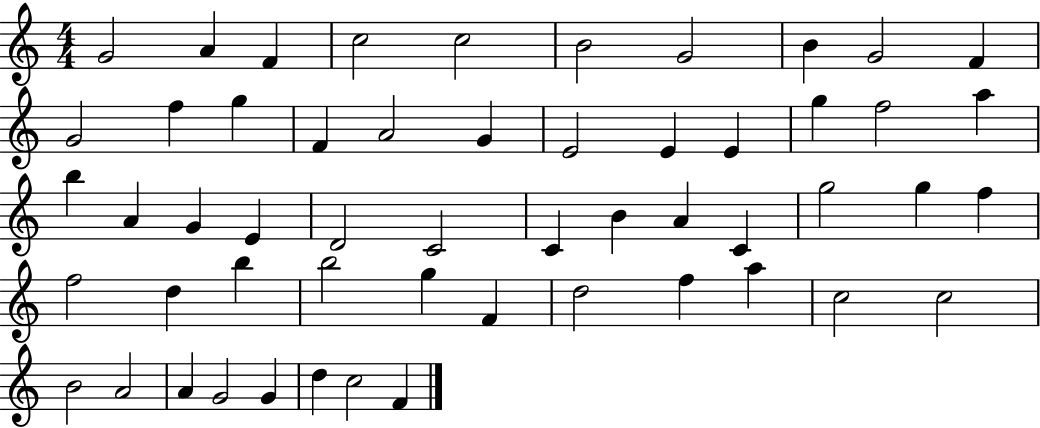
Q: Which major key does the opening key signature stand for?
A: C major